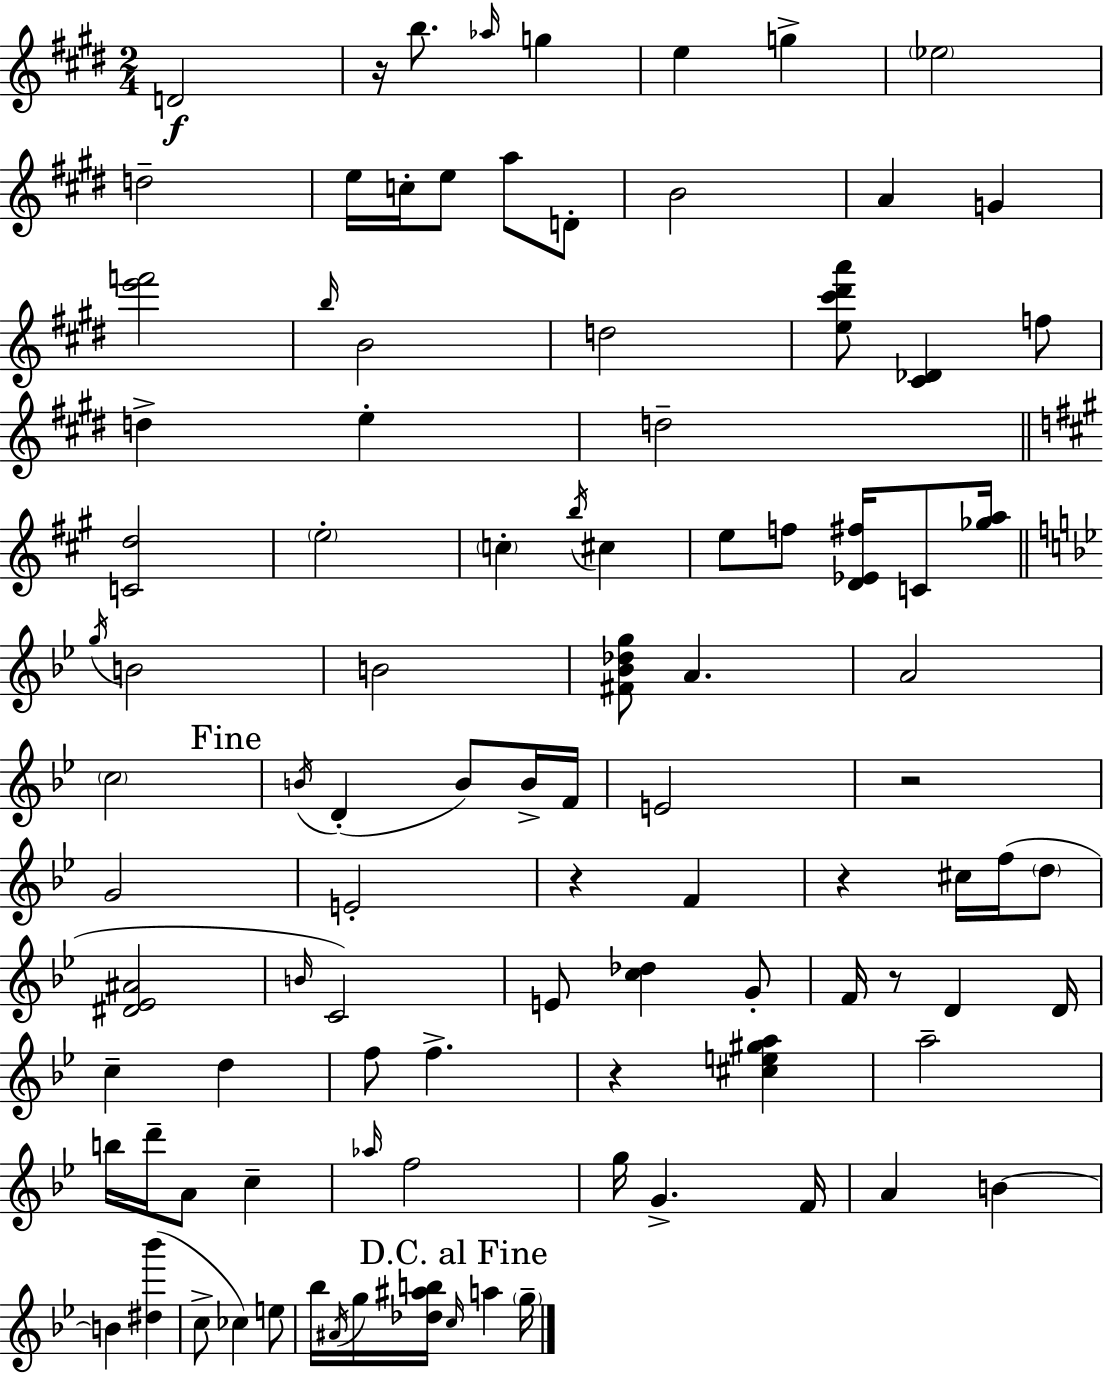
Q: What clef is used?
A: treble